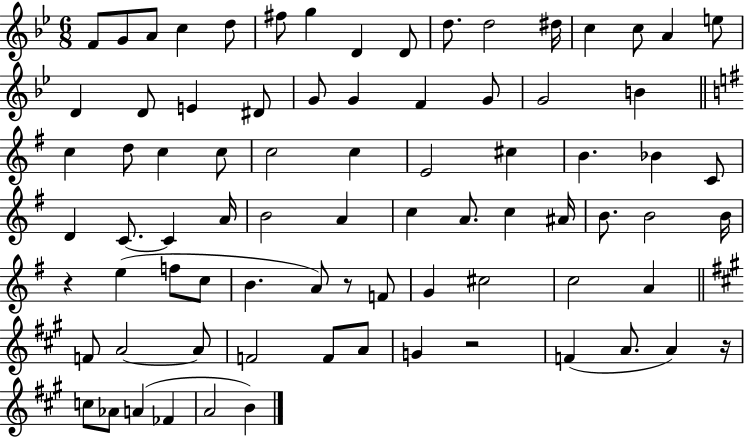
F4/e G4/e A4/e C5/q D5/e F#5/e G5/q D4/q D4/e D5/e. D5/h D#5/s C5/q C5/e A4/q E5/e D4/q D4/e E4/q D#4/e G4/e G4/q F4/q G4/e G4/h B4/q C5/q D5/e C5/q C5/e C5/h C5/q E4/h C#5/q B4/q. Bb4/q C4/e D4/q C4/e. C4/q A4/s B4/h A4/q C5/q A4/e. C5/q A#4/s B4/e. B4/h B4/s R/q E5/q F5/e C5/e B4/q. A4/e R/e F4/e G4/q C#5/h C5/h A4/q F4/e A4/h A4/e F4/h F4/e A4/e G4/q R/h F4/q A4/e. A4/q R/s C5/e Ab4/e A4/q Fb4/q A4/h B4/q